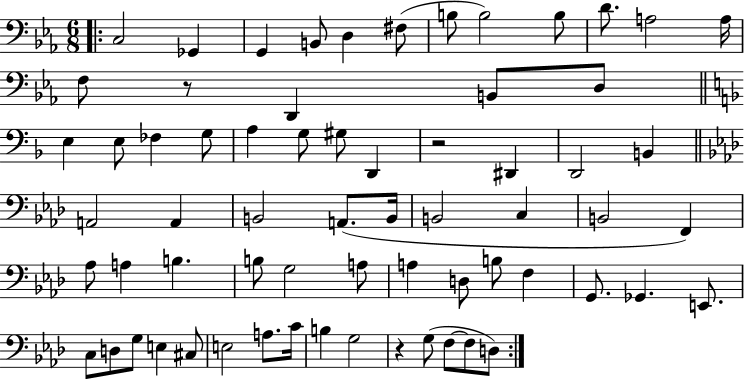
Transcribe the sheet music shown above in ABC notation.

X:1
T:
M:6/8
L:1/8
K:Eb clef=bass
|: C,4 _G,,2 | G,,2 =B,, D,2 (^F, | =B, =B,4) =B, | D3/2 =A,4 =A,/2 |
F, z D,,2 =B,, D, ||
K:F clef=bass
E,2 E, _F,2 G, | A,2 G, ^G, D,,2 | z4 ^D,,2 | D,,4 =B,,2 ||
K:Ab clef=bass
=A,,4 =A,,2 | =B,,4 (=A,,3/2 =B,,/2 | =B,,4 C,2 | =B,,4 F,,2) |
A, =A,2 =B,3 | =B, G,4 =A, | =A,2 =D, =B, F,2 | G,,3/2 _G,,3 =E,,3/2 |
C, =D, G, =E,2 ^C, | =E,4 =A,3/2 C/2 | =B,2 G,4 | z2 (G, F,- F, =D,) :|